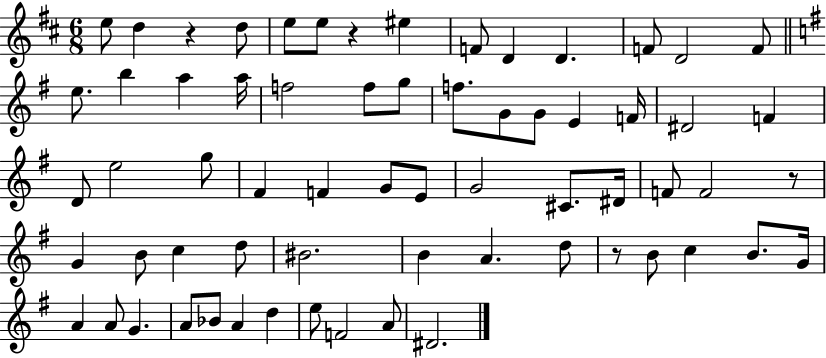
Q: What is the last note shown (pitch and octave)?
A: D#4